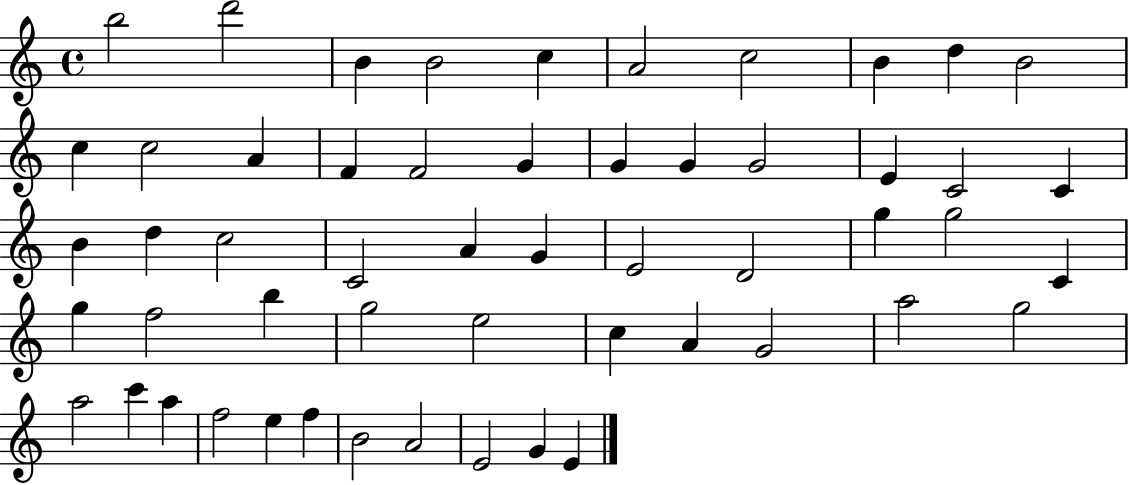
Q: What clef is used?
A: treble